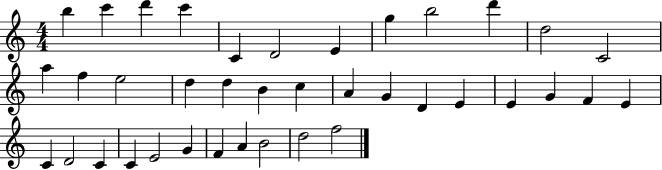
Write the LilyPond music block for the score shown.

{
  \clef treble
  \numericTimeSignature
  \time 4/4
  \key c \major
  b''4 c'''4 d'''4 c'''4 | c'4 d'2 e'4 | g''4 b''2 d'''4 | d''2 c'2 | \break a''4 f''4 e''2 | d''4 d''4 b'4 c''4 | a'4 g'4 d'4 e'4 | e'4 g'4 f'4 e'4 | \break c'4 d'2 c'4 | c'4 e'2 g'4 | f'4 a'4 b'2 | d''2 f''2 | \break \bar "|."
}